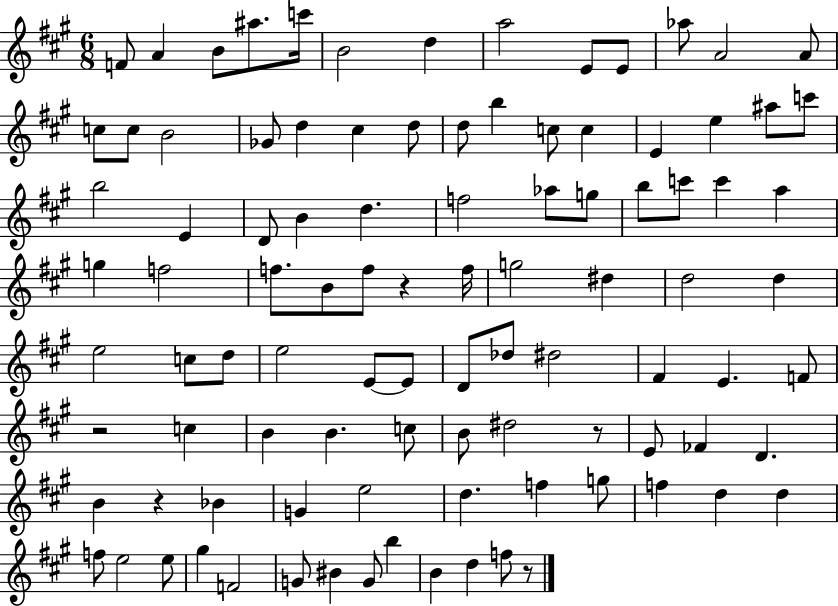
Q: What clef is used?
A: treble